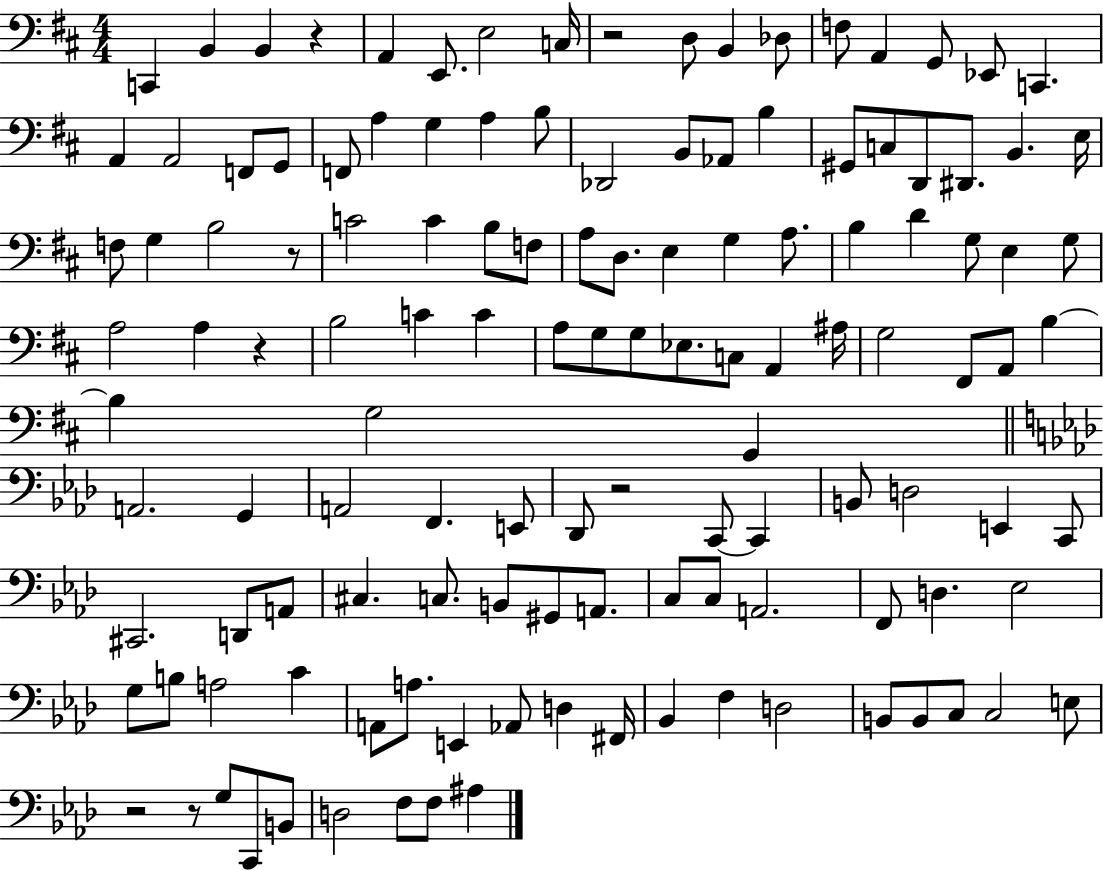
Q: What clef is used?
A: bass